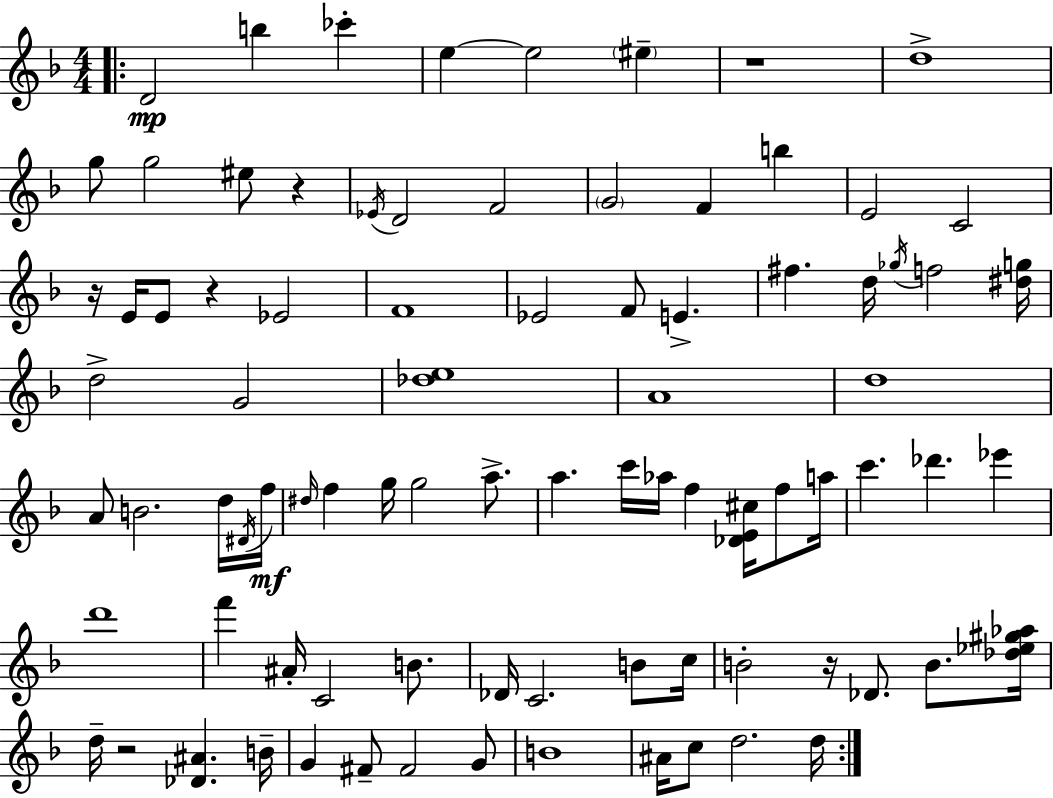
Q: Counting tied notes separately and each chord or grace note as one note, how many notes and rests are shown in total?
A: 86